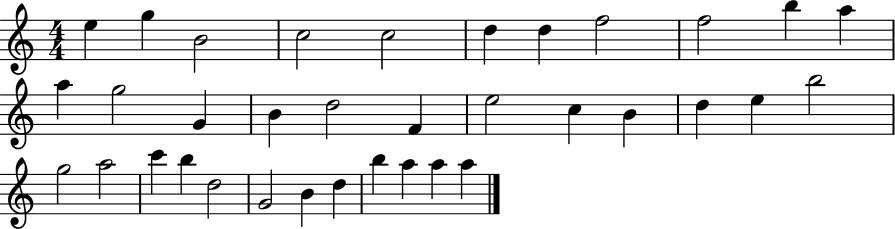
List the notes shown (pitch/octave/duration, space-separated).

E5/q G5/q B4/h C5/h C5/h D5/q D5/q F5/h F5/h B5/q A5/q A5/q G5/h G4/q B4/q D5/h F4/q E5/h C5/q B4/q D5/q E5/q B5/h G5/h A5/h C6/q B5/q D5/h G4/h B4/q D5/q B5/q A5/q A5/q A5/q